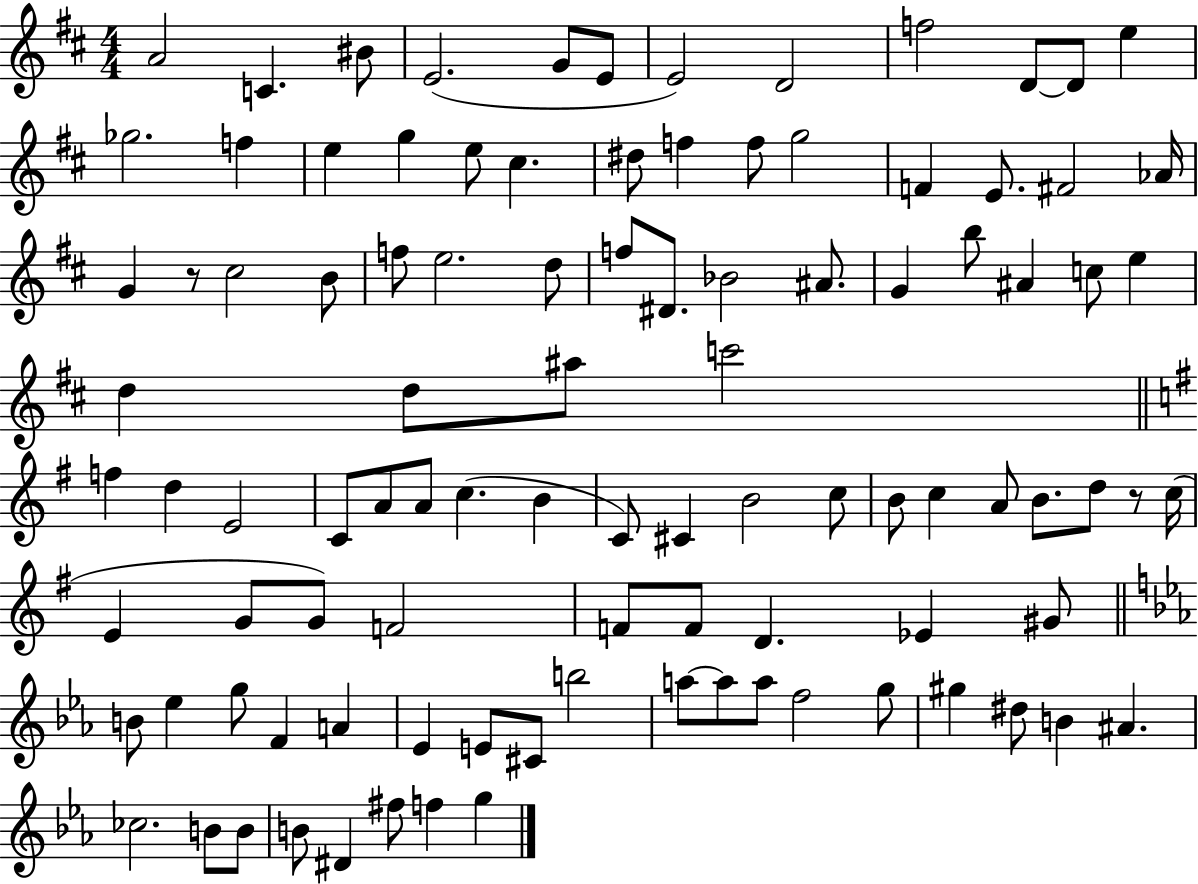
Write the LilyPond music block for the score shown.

{
  \clef treble
  \numericTimeSignature
  \time 4/4
  \key d \major
  a'2 c'4. bis'8 | e'2.( g'8 e'8 | e'2) d'2 | f''2 d'8~ d'8 e''4 | \break ges''2. f''4 | e''4 g''4 e''8 cis''4. | dis''8 f''4 f''8 g''2 | f'4 e'8. fis'2 aes'16 | \break g'4 r8 cis''2 b'8 | f''8 e''2. d''8 | f''8 dis'8. bes'2 ais'8. | g'4 b''8 ais'4 c''8 e''4 | \break d''4 d''8 ais''8 c'''2 | \bar "||" \break \key e \minor f''4 d''4 e'2 | c'8 a'8 a'8 c''4.( b'4 | c'8) cis'4 b'2 c''8 | b'8 c''4 a'8 b'8. d''8 r8 c''16( | \break e'4 g'8 g'8) f'2 | f'8 f'8 d'4. ees'4 gis'8 | \bar "||" \break \key ees \major b'8 ees''4 g''8 f'4 a'4 | ees'4 e'8 cis'8 b''2 | a''8~ a''8 a''8 f''2 g''8 | gis''4 dis''8 b'4 ais'4. | \break ces''2. b'8 b'8 | b'8 dis'4 fis''8 f''4 g''4 | \bar "|."
}